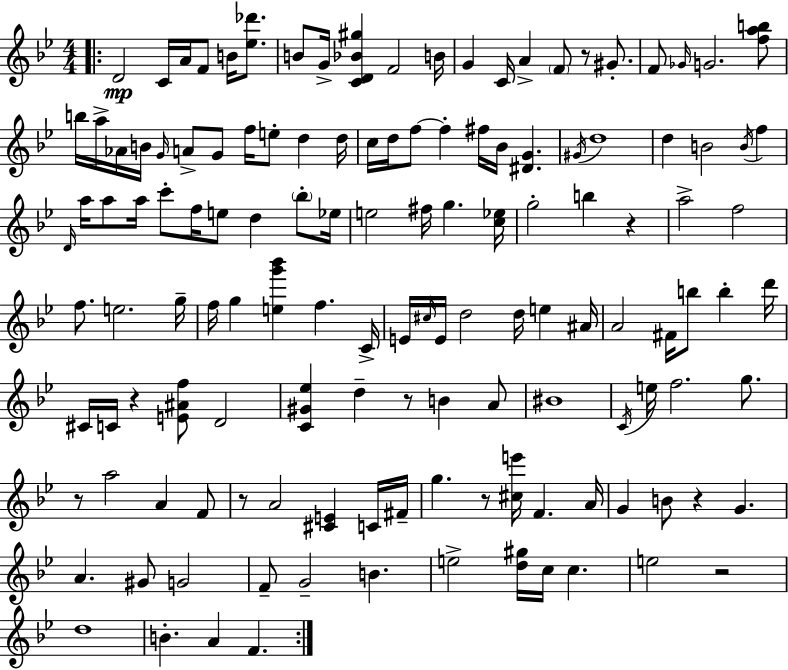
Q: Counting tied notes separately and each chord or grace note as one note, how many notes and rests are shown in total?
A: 133